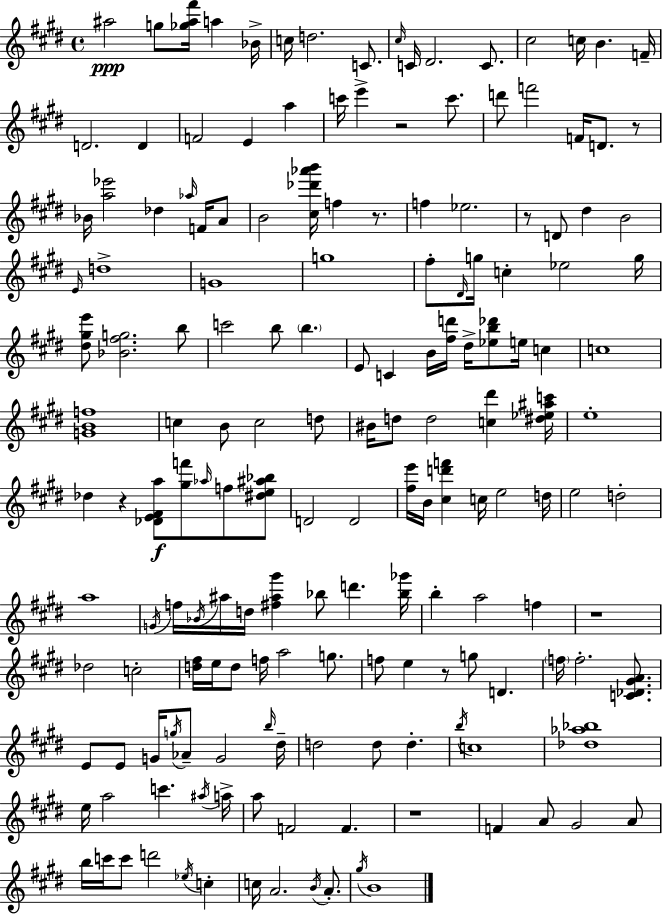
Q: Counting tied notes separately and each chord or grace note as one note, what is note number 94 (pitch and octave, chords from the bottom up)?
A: D5